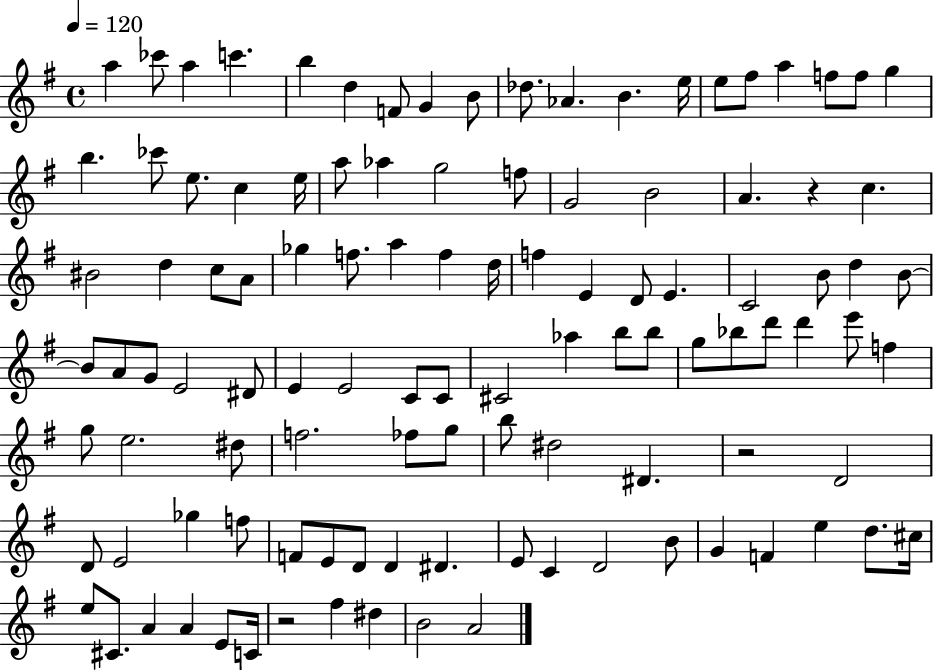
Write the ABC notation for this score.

X:1
T:
M:C
L:1/8
Q:1/4=120
K:G
a2 _c' a2 =c'3 | b2 d2 =F G2 B | _d3/2 _A3 B3 e/2 | e f a2 =f =f g2 |
b3 _c' e3/2 =c2 e/2 | a _a2 g4 =f | G4 B4 | A3 z2 c3 |
^B4 d2 c A | _g2 =f3/2 a2 =f2 d/2 | =f2 E2 D E3 | C4 B d2 B- |
B A G E4 ^D | E2 E4 C C | ^C4 _a2 b b | g _b d' d'2 e' =f2 |
g e6 ^d | =f6 _f g | b ^d4 ^D3 | z4 D4 |
D E4 _g2 =f | =F E D D2 ^D3 | E C2 D4 B | G2 =F2 e2 d3/2 ^c/2 |
e ^C3/2 A2 A2 E =C/2 | z4 f2 ^d2 | B4 A4 |]